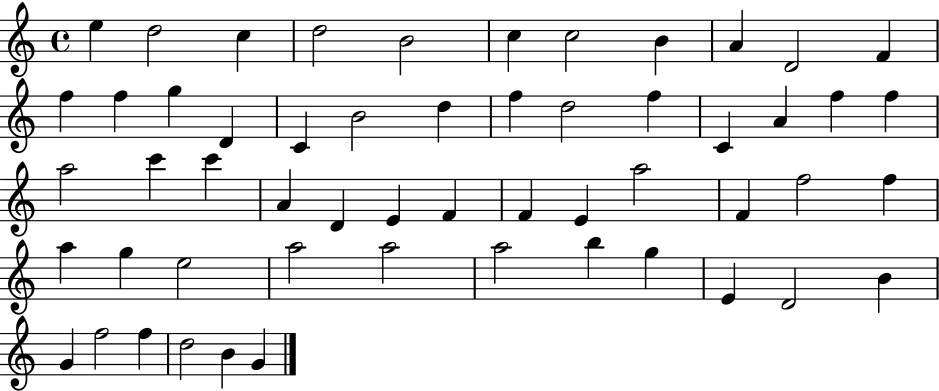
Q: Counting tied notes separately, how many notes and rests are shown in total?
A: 55